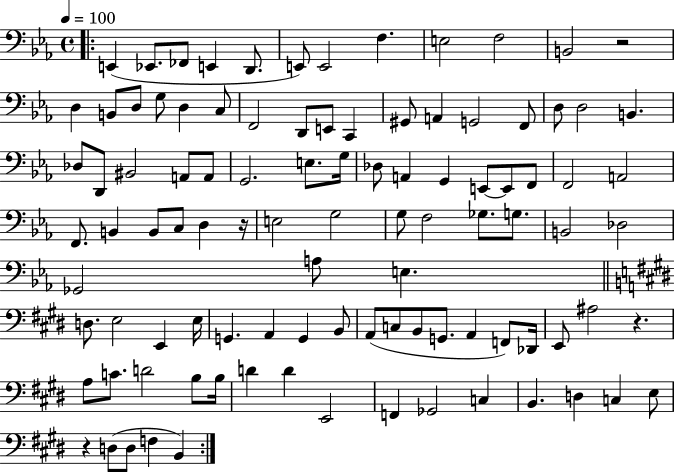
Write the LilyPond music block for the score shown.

{
  \clef bass
  \time 4/4
  \defaultTimeSignature
  \key ees \major
  \tempo 4 = 100
  \repeat volta 2 { \bar ".|:" e,4( ees,8. fes,8 e,4 d,8. | e,8) e,2 f4. | e2 f2 | b,2 r2 | \break d4 b,8 d8 g8 d4 c8 | f,2 d,8 e,8 c,4 | gis,8 a,4 g,2 f,8 | d8 d2 b,4. | \break des8 d,8 bis,2 a,8 a,8 | g,2. e8. g16 | des8 a,4 g,4 e,8~ e,8 f,8 | f,2 a,2 | \break f,8. b,4 b,8 c8 d4 r16 | e2 g2 | g8 f2 ges8. g8. | b,2 des2 | \break ges,2 a8 e4. | \bar "||" \break \key e \major d8. e2 e,4 e16 | g,4. a,4 g,4 b,8 | a,8( c8 b,8 g,8. a,4 f,8) des,16 | e,8 ais2 r4. | \break a8 c'8. d'2 b8 b16 | d'4 d'4 e,2 | f,4 ges,2 c4 | b,4. d4 c4 e8 | \break r4 d8( d8 f4 b,4) | }
}